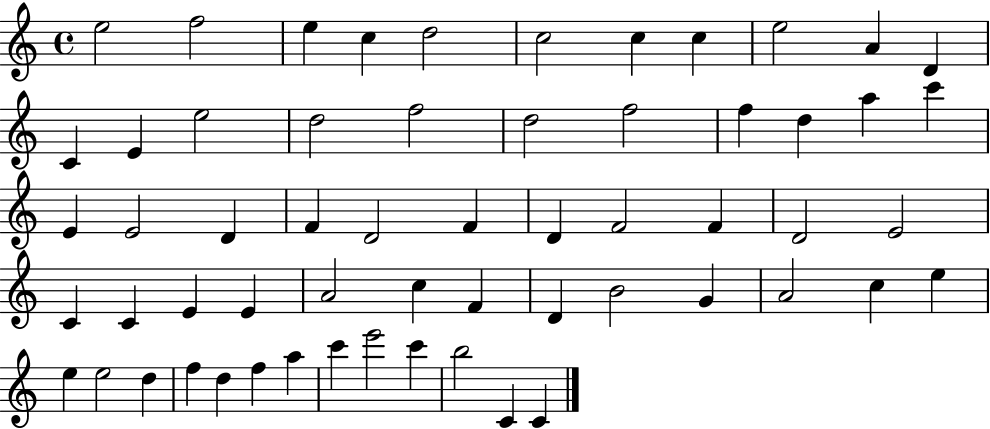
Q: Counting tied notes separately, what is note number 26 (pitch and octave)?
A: F4